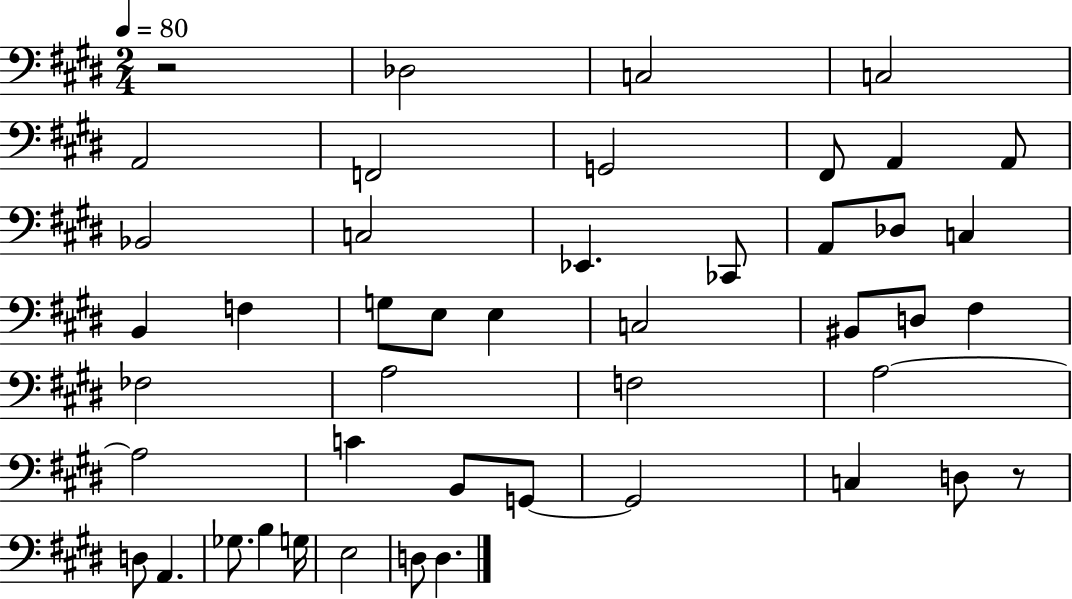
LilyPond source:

{
  \clef bass
  \numericTimeSignature
  \time 2/4
  \key e \major
  \tempo 4 = 80
  r2 | des2 | c2 | c2 | \break a,2 | f,2 | g,2 | fis,8 a,4 a,8 | \break bes,2 | c2 | ees,4. ces,8 | a,8 des8 c4 | \break b,4 f4 | g8 e8 e4 | c2 | bis,8 d8 fis4 | \break fes2 | a2 | f2 | a2~ | \break a2 | c'4 b,8 g,8~ | g,2 | c4 d8 r8 | \break d8 a,4. | ges8. b4 g16 | e2 | d8 d4. | \break \bar "|."
}